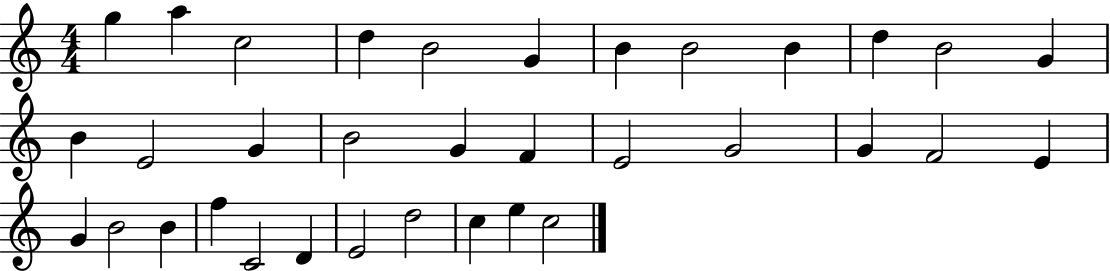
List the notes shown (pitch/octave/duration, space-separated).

G5/q A5/q C5/h D5/q B4/h G4/q B4/q B4/h B4/q D5/q B4/h G4/q B4/q E4/h G4/q B4/h G4/q F4/q E4/h G4/h G4/q F4/h E4/q G4/q B4/h B4/q F5/q C4/h D4/q E4/h D5/h C5/q E5/q C5/h